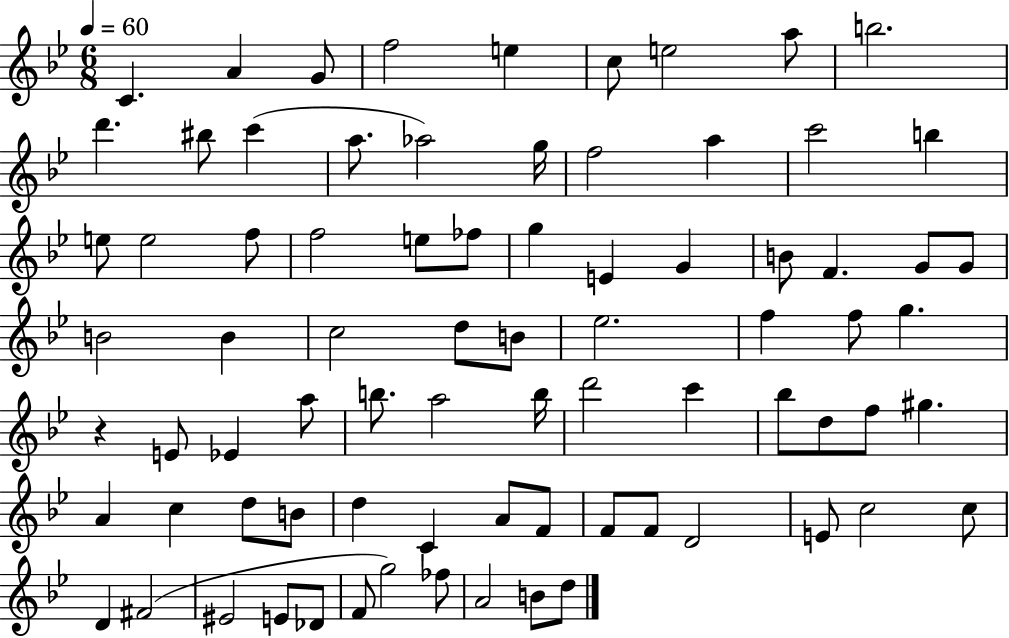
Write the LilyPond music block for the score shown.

{
  \clef treble
  \numericTimeSignature
  \time 6/8
  \key bes \major
  \tempo 4 = 60
  c'4. a'4 g'8 | f''2 e''4 | c''8 e''2 a''8 | b''2. | \break d'''4. bis''8 c'''4( | a''8. aes''2) g''16 | f''2 a''4 | c'''2 b''4 | \break e''8 e''2 f''8 | f''2 e''8 fes''8 | g''4 e'4 g'4 | b'8 f'4. g'8 g'8 | \break b'2 b'4 | c''2 d''8 b'8 | ees''2. | f''4 f''8 g''4. | \break r4 e'8 ees'4 a''8 | b''8. a''2 b''16 | d'''2 c'''4 | bes''8 d''8 f''8 gis''4. | \break a'4 c''4 d''8 b'8 | d''4 c'4 a'8 f'8 | f'8 f'8 d'2 | e'8 c''2 c''8 | \break d'4 fis'2( | eis'2 e'8 des'8 | f'8 g''2) fes''8 | a'2 b'8 d''8 | \break \bar "|."
}